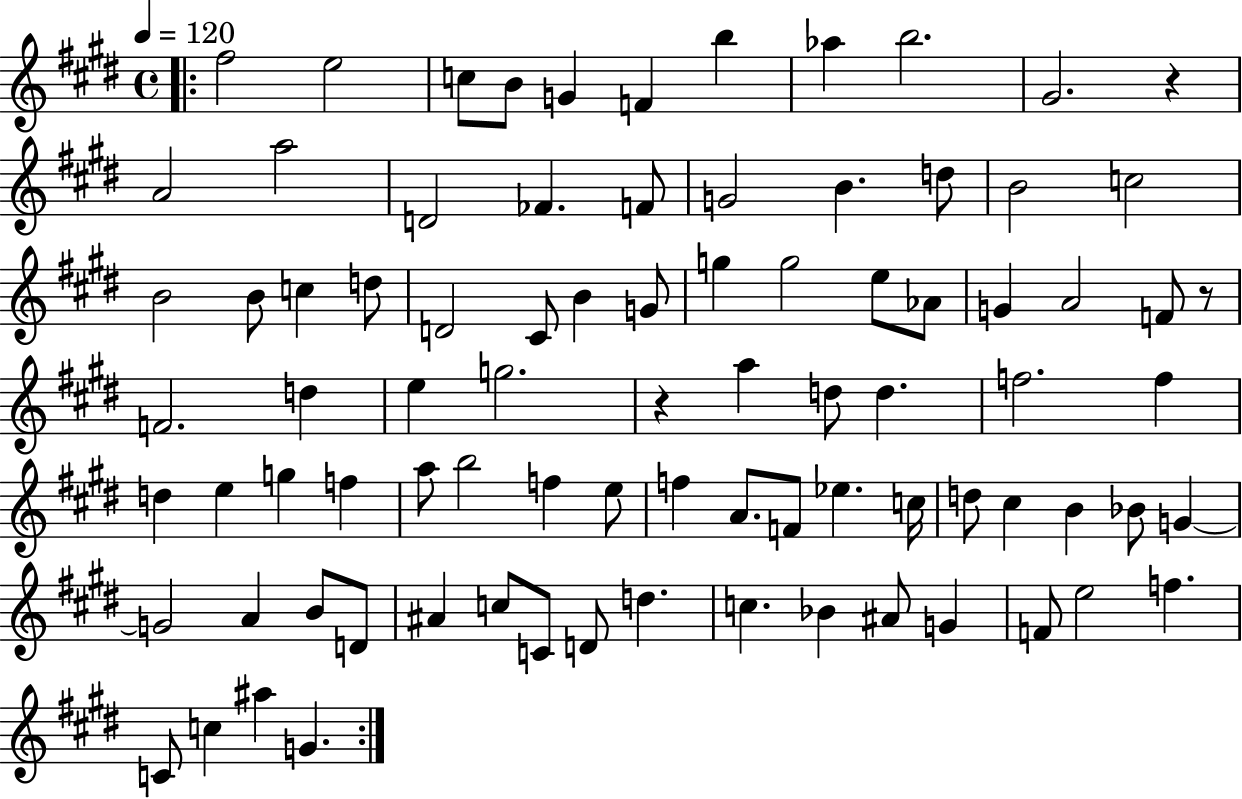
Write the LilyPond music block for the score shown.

{
  \clef treble
  \time 4/4
  \defaultTimeSignature
  \key e \major
  \tempo 4 = 120
  \repeat volta 2 { \bar ".|:" fis''2 e''2 | c''8 b'8 g'4 f'4 b''4 | aes''4 b''2. | gis'2. r4 | \break a'2 a''2 | d'2 fes'4. f'8 | g'2 b'4. d''8 | b'2 c''2 | \break b'2 b'8 c''4 d''8 | d'2 cis'8 b'4 g'8 | g''4 g''2 e''8 aes'8 | g'4 a'2 f'8 r8 | \break f'2. d''4 | e''4 g''2. | r4 a''4 d''8 d''4. | f''2. f''4 | \break d''4 e''4 g''4 f''4 | a''8 b''2 f''4 e''8 | f''4 a'8. f'8 ees''4. c''16 | d''8 cis''4 b'4 bes'8 g'4~ | \break g'2 a'4 b'8 d'8 | ais'4 c''8 c'8 d'8 d''4. | c''4. bes'4 ais'8 g'4 | f'8 e''2 f''4. | \break c'8 c''4 ais''4 g'4. | }
}